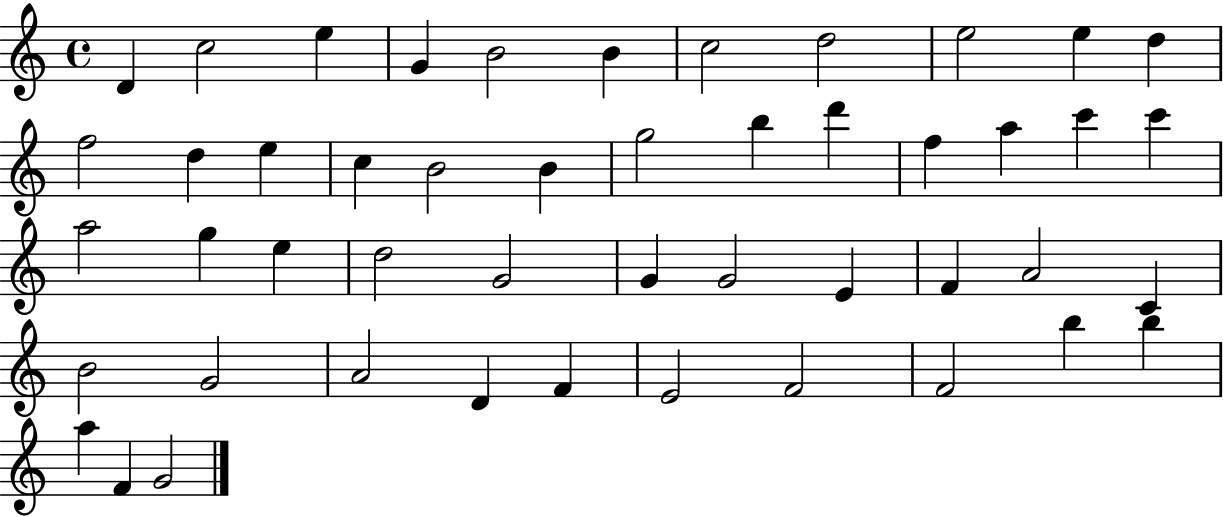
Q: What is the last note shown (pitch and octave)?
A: G4